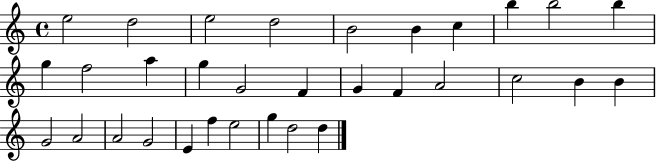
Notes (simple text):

E5/h D5/h E5/h D5/h B4/h B4/q C5/q B5/q B5/h B5/q G5/q F5/h A5/q G5/q G4/h F4/q G4/q F4/q A4/h C5/h B4/q B4/q G4/h A4/h A4/h G4/h E4/q F5/q E5/h G5/q D5/h D5/q